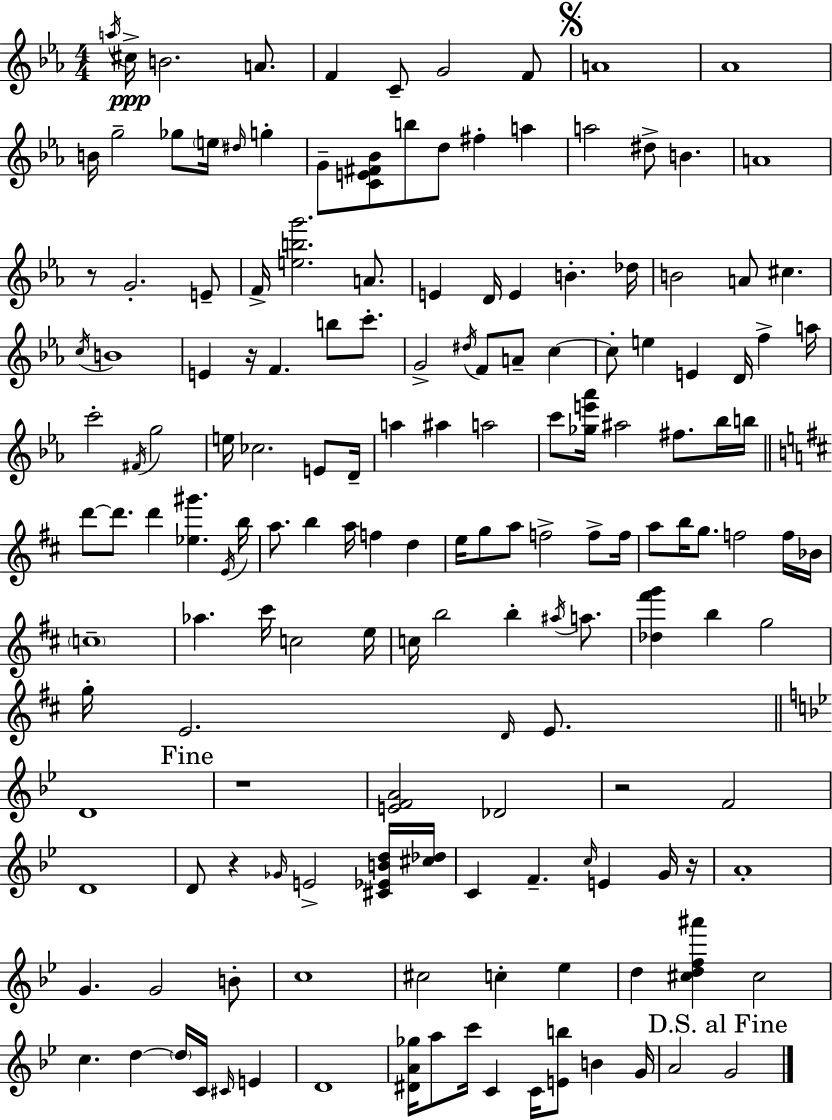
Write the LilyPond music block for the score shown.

{
  \clef treble
  \numericTimeSignature
  \time 4/4
  \key ees \major
  \acciaccatura { a''16 }\ppp cis''16-> b'2. a'8. | f'4 c'8-- g'2 f'8 | \mark \markup { \musicglyph "scripts.segno" } a'1 | aes'1 | \break b'16 g''2-- ges''8 \parenthesize e''16 \grace { dis''16 } g''4-. | g'8-- <c' e' fis' bes'>8 b''8 d''8 fis''4-. a''4 | a''2 dis''8-> b'4. | a'1 | \break r8 g'2.-. e'8-- | f'16-> <e'' b'' g'''>2. a'8. | e'4 d'16 e'4 b'4.-. des''16 | b'2 a'8 cis''4. | \break \acciaccatura { c''16 } b'1 | e'4 r16 f'4. b''8 c'''8.-. | g'2-> \acciaccatura { dis''16 } f'8 a'8-- c''4~ | c''8-. e''4 e'4 d'16 f''4-> a''16 | \break c'''2-. \acciaccatura { fis'16 } g''2 | e''16 ces''2. e'8 d'16-- | a''4 ais''4 a''2 | c'''8 <ges'' e''' aes'''>16 ais''2 fis''8. bes''16 b''16 | \break \bar "||" \break \key b \minor d'''8~ d'''8. d'''4 <ees'' gis'''>4. \acciaccatura { e'16 } b''16 | a''8. b''4 a''16 f''4 d''4 | e''16 g''8 a''8 f''2-> f''8-> f''16 | a''8 b''16 g''8. f''2 f''16 bes'16 | \break \parenthesize c''1-- | aes''4. cis'''16 c''2 e''16 | c''16 b''2 b''4-. \acciaccatura { ais''16 } a''8. | <des'' fis''' g'''>4 b''4 g''2 | \break g''16-. e'2. \grace { d'16 } e'8. | \bar "||" \break \key g \minor d'1 | \once \override Score.RehearsalMark.break-visibility = #begin-of-line-invisible \once \override Score.RehearsalMark.self-alignment-X = #RIGHT \mark "Fine" r1 | <e' f' a'>2 des'2 | r2 f'2 | \break d'1 | d'8 r4 \grace { ges'16 } e'2-> <cis' ees' b' d''>16 <cis'' des''>16 | c'4 f'4.-- \grace { c''16 } e'4 g'16 r16 | a'1-. | \break g'4. g'2 b'8-. | c''1 | cis''2 c''4-. ees''4 | d''4 <cis'' d'' f'' ais'''>4 cis''2 | \break c''4. d''4~ \parenthesize d''16 c'16 \grace { cis'16 } e'4 | d'1 | <dis' a' ges''>16 a''8 c'''16 c'4 c'16 <e' b''>8 b'4 g'16 | a'2 g'2 | \break \once \override Score.RehearsalMark.break-visibility = #begin-of-line-invisible \once \override Score.RehearsalMark.self-alignment-X = #RIGHT \mark "D.S. al Fine" \bar "|."
}